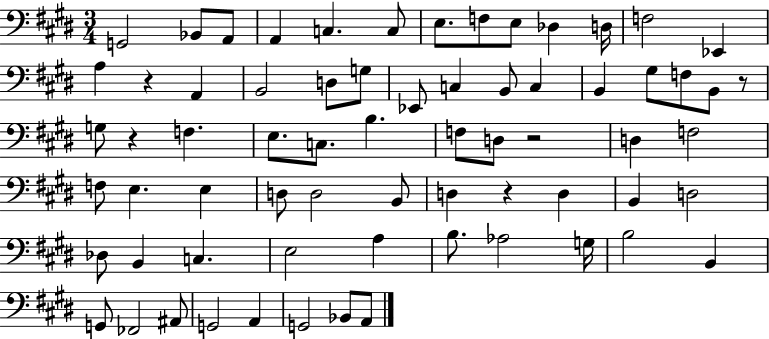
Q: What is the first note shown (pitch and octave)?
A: G2